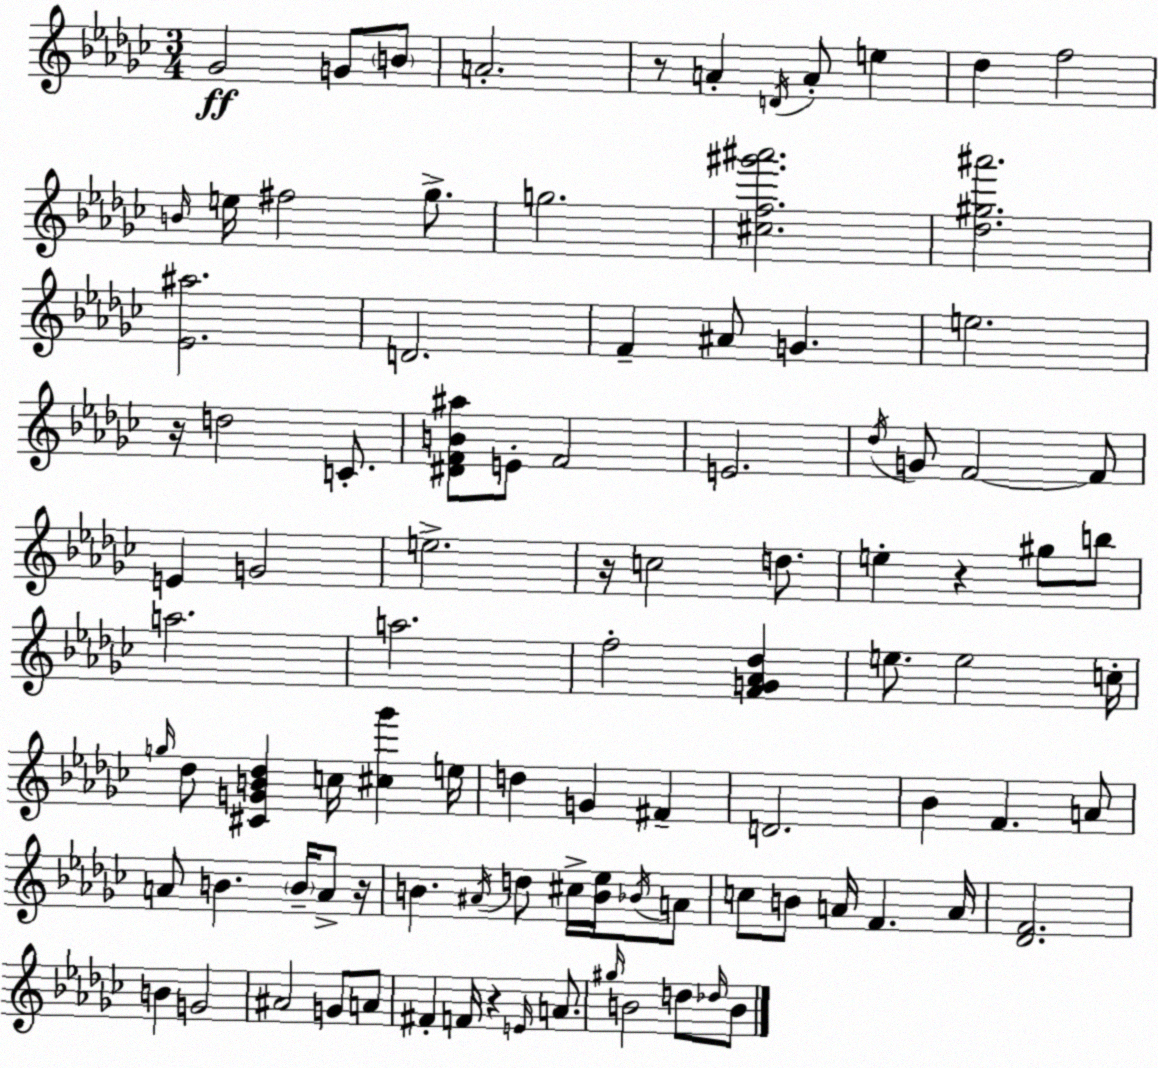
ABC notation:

X:1
T:
M:3/4
L:1/8
K:Ebm
!ff!G4 =G =B | .=A6 | z .=A2 {/=D/2} .=A =e2 | d2 f4 |
{=B/2} =e/2 ^f4 !accent!g3/2 | =g6 | [^cf^g'^a']6 | [d^g^a']6 |
[E^a]6 | =D6 | !tenuto!F2 ^A =G3 | =e6 |
z/2 =d4 .=C3/2 | [^DF=B^a] .=E F4 | =E6 | {/d/2} =G F4- F |
=E2 =G4 | !accent!=e6 | z/2 =c4 =d3/2 | .=e2 z2 ^g =b |
=a6 | =a6 | .f4 [F=GAd]2 | =e3/2 =e4 .=c/2 |
{=g/2} d [^C=G=Bd]2 =c/2 [^c_g']2 =e/2 | =d2 =G2 !tenuto!^F2 | =D6 | B2 F3 =A |
=A =B3 !tenuto!=B/2 !accent!=A z/2 | =B3 {/^A/2} =d !accent!^c/2 [=Be]/2 {/_B/2} =A | =c =B =A/2 F3 =A/2 | [DF]6 |
=B2 =G4 | ^A4 =G =A | .^F2 =F/2 z2 {=E/2} =A3/2 | {^g/2} =B4 =d {_d/2} =B |]